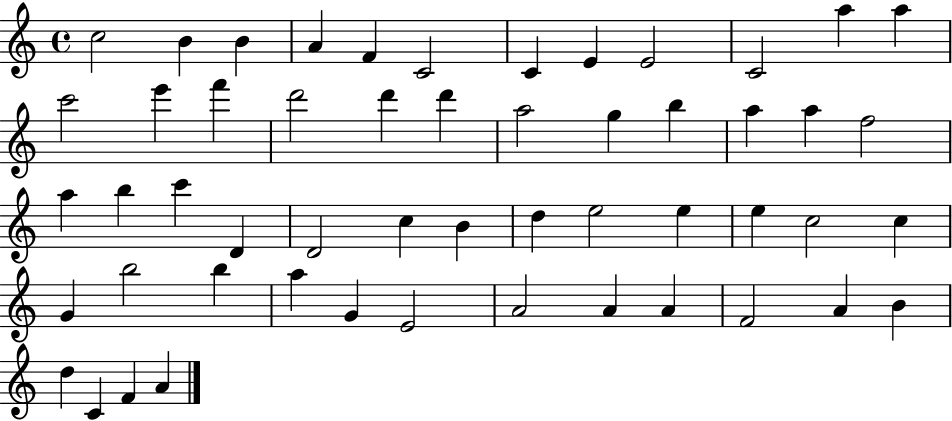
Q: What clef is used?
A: treble